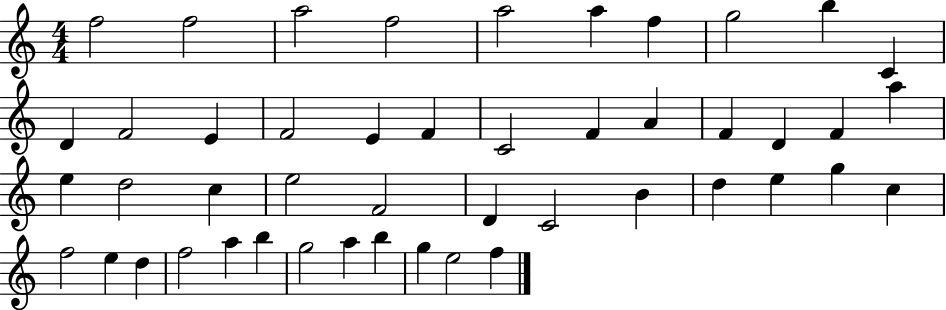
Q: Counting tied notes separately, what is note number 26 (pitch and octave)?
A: C5